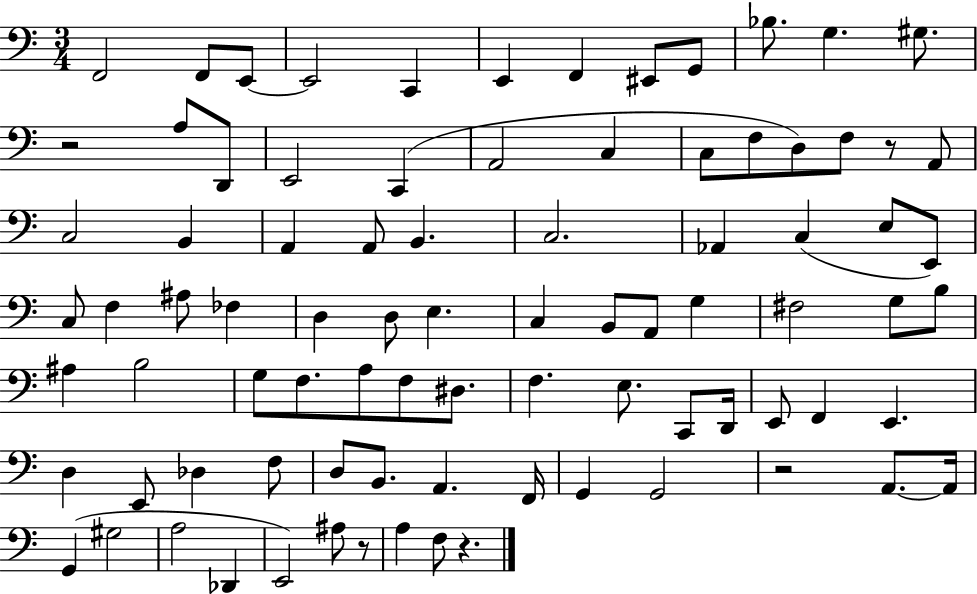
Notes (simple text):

F2/h F2/e E2/e E2/h C2/q E2/q F2/q E#2/e G2/e Bb3/e. G3/q. G#3/e. R/h A3/e D2/e E2/h C2/q A2/h C3/q C3/e F3/e D3/e F3/e R/e A2/e C3/h B2/q A2/q A2/e B2/q. C3/h. Ab2/q C3/q E3/e E2/e C3/e F3/q A#3/e Fb3/q D3/q D3/e E3/q. C3/q B2/e A2/e G3/q F#3/h G3/e B3/e A#3/q B3/h G3/e F3/e. A3/e F3/e D#3/e. F3/q. E3/e. C2/e D2/s E2/e F2/q E2/q. D3/q E2/e Db3/q F3/e D3/e B2/e. A2/q. F2/s G2/q G2/h R/h A2/e. A2/s G2/q G#3/h A3/h Db2/q E2/h A#3/e R/e A3/q F3/e R/q.